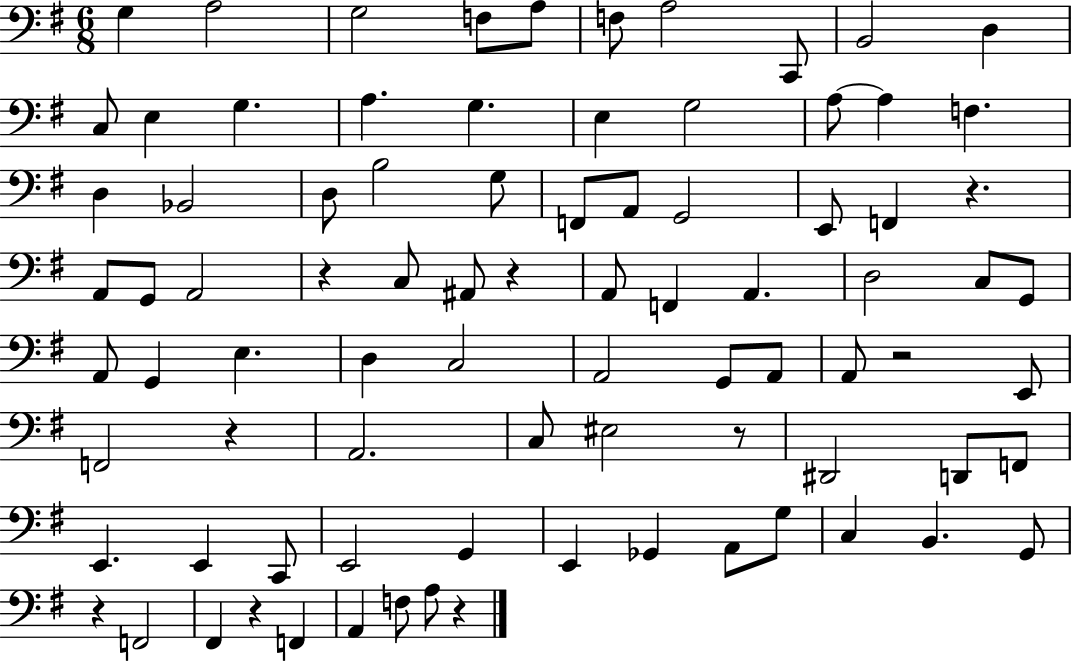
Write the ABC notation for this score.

X:1
T:
M:6/8
L:1/8
K:G clef=bass
G,2 A,4 | G,4 =F, A, | =F, A,4 C,, | B,,4 D,2 |
C, E,2 G,3 | A,3 G,3 | E,2 G,4 | A,- A,2 =F,3 |
D,2 _B,,4 | D, B,4 G, | =F,, A,, G,,4 | E,, =F,,2 z3 |
A,, G,, A,,4 | z2 C, ^A,, z2 | A,, =F,,2 A,,3 | D,4 C, G,, |
A,, G,,2 E,3 | D,2 C,4 | A,,4 G,, A,, | A,, z4 E,, |
=F,,4 z2 | A,,6 | C, ^E,4 z | ^D,,4 =D,, =F,, |
E,,3 E,,2 C,, | E,,4 G,,2 | E,,2 _G,,2 A,, =G, | C,2 B,,3 G,, |
z2 =F,,4 | F,,2 z2 =F,,2 | A,,2 =F, A, z2 |]